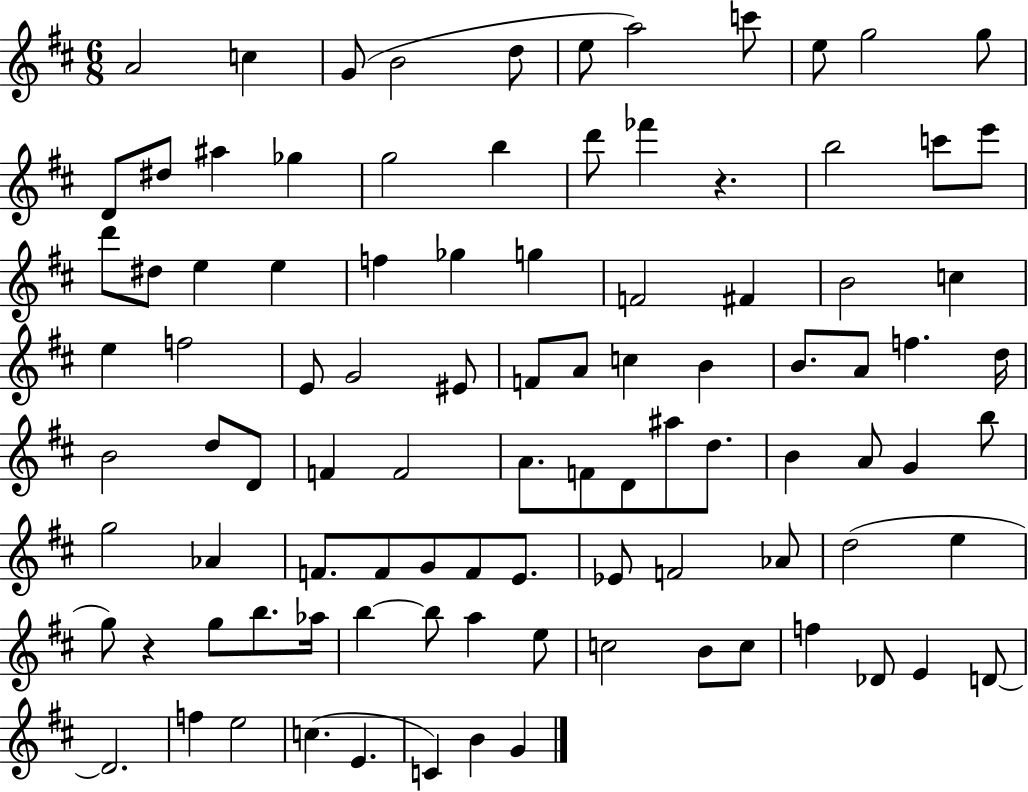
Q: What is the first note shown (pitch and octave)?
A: A4